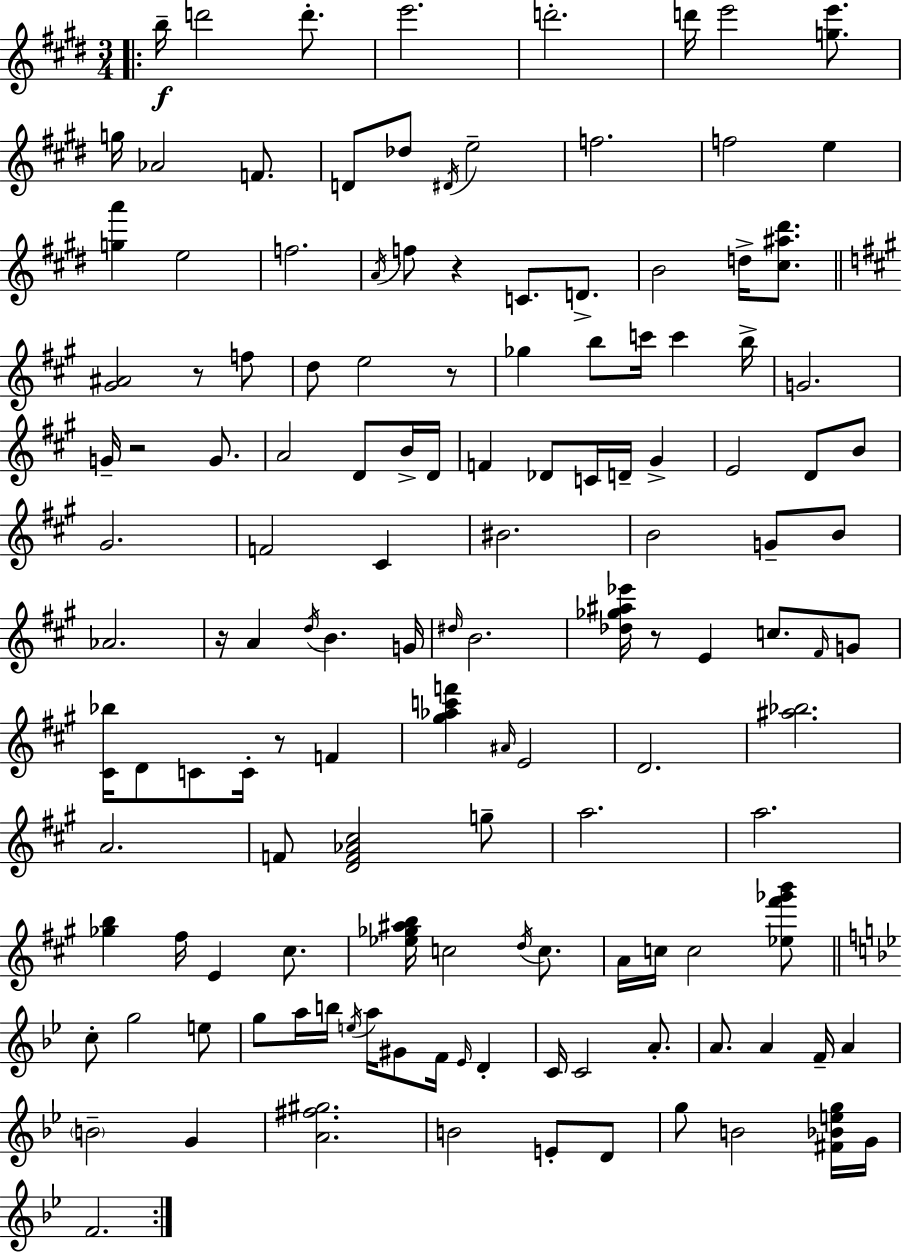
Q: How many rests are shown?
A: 7